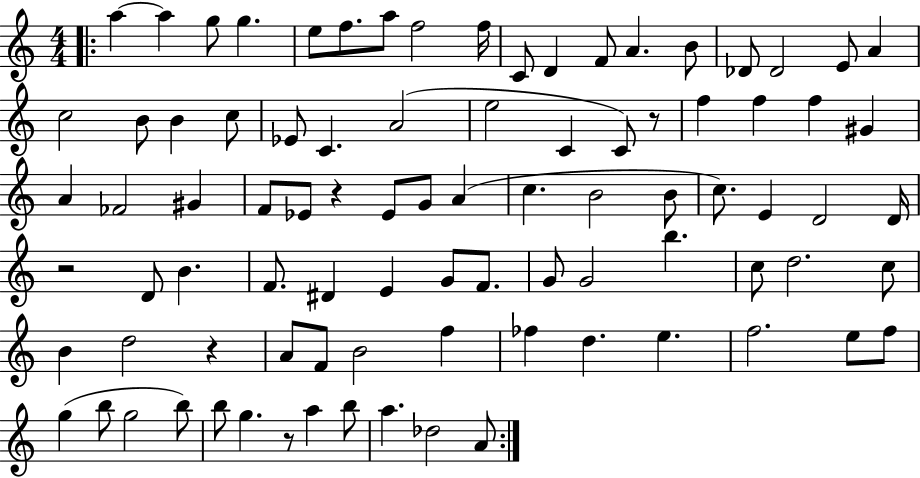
X:1
T:
M:4/4
L:1/8
K:C
|: a2- a2 g g3 | e f3/2 a f4 f/2 | C D2 F A3 B | _D _D4 E A2 |
c4 B B2 c | _E C3 (A4 | e4 C2 C) z | f2 f2 f2 ^G2 |
A2 _F4 ^G2 | F _E z2 _E G (A2 | c3 B4 B | c3/2) E2 D4 D/2 |
z4 D B3 | F3/2 ^D2 E2 G F3/2 | G G4 b3 | c d6 c |
B2 d4 z2 | A F B4 f2 | _f2 d3 e3 | f6 e f |
(g2 b g4 b) | b g3 z a2 b | a3 _d4 A :|